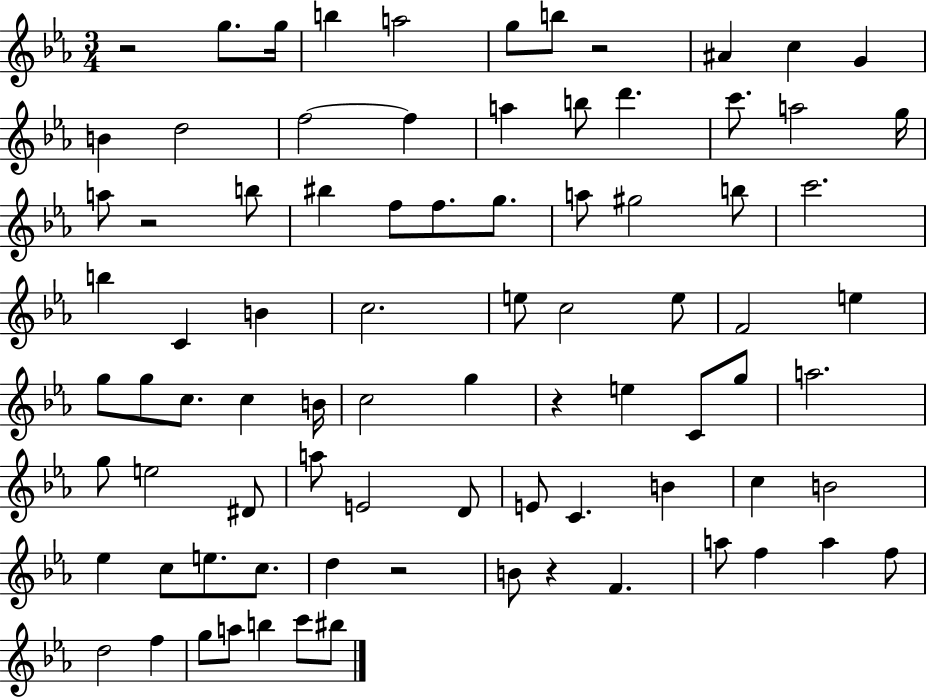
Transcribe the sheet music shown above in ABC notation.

X:1
T:
M:3/4
L:1/8
K:Eb
z4 g3/2 g/2 | =b2 =a4 | g =b z4 | ^A2 c2 G2 |
=B2 d4 | f4- f2 | =a2 =b d'3 | c'3/2 =a4 g/2 |
=a z4 =b | ^b2 f f3/2 g3/2 | =a ^g4 =b | c'6 |
=b2 C2 =B2 | c6 | =e c4 =e | F4 =e2 |
g g c3/2 c2 =B/2 | c4 g2 | z2 =e2 C g | =a6 |
g =e4 ^D | =a =E4 D | =E C3 =B2 | c2 =B4 |
e2 c =e3/2 c3/2 | d2 z4 | =B z2 F3 | =a f2 =a2 f |
d4 f2 | g =a =b2 c' ^b |]